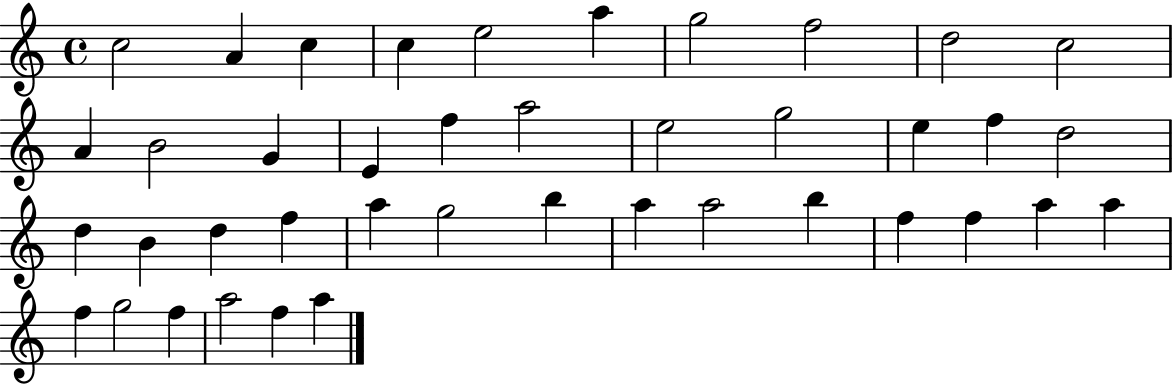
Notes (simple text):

C5/h A4/q C5/q C5/q E5/h A5/q G5/h F5/h D5/h C5/h A4/q B4/h G4/q E4/q F5/q A5/h E5/h G5/h E5/q F5/q D5/h D5/q B4/q D5/q F5/q A5/q G5/h B5/q A5/q A5/h B5/q F5/q F5/q A5/q A5/q F5/q G5/h F5/q A5/h F5/q A5/q